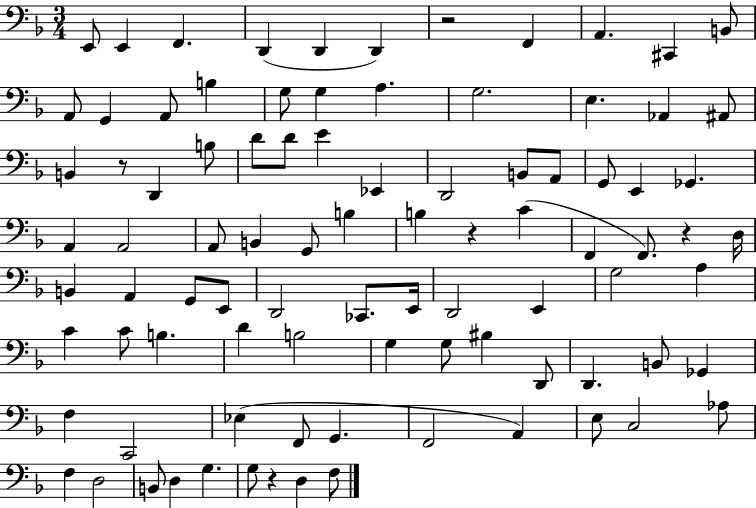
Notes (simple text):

E2/e E2/q F2/q. D2/q D2/q D2/q R/h F2/q A2/q. C#2/q B2/e A2/e G2/q A2/e B3/q G3/e G3/q A3/q. G3/h. E3/q. Ab2/q A#2/e B2/q R/e D2/q B3/e D4/e D4/e E4/q Eb2/q D2/h B2/e A2/e G2/e E2/q Gb2/q. A2/q A2/h A2/e B2/q G2/e B3/q B3/q R/q C4/q F2/q F2/e. R/q D3/s B2/q A2/q G2/e E2/e D2/h Cb2/e. E2/s D2/h E2/q G3/h A3/q C4/q C4/e B3/q. D4/q B3/h G3/q G3/e B#3/q D2/e D2/q. B2/e Gb2/q F3/q C2/h Eb3/q F2/e G2/q. F2/h A2/q E3/e C3/h Ab3/e F3/q D3/h B2/e D3/q G3/q. G3/e R/q D3/q F3/e